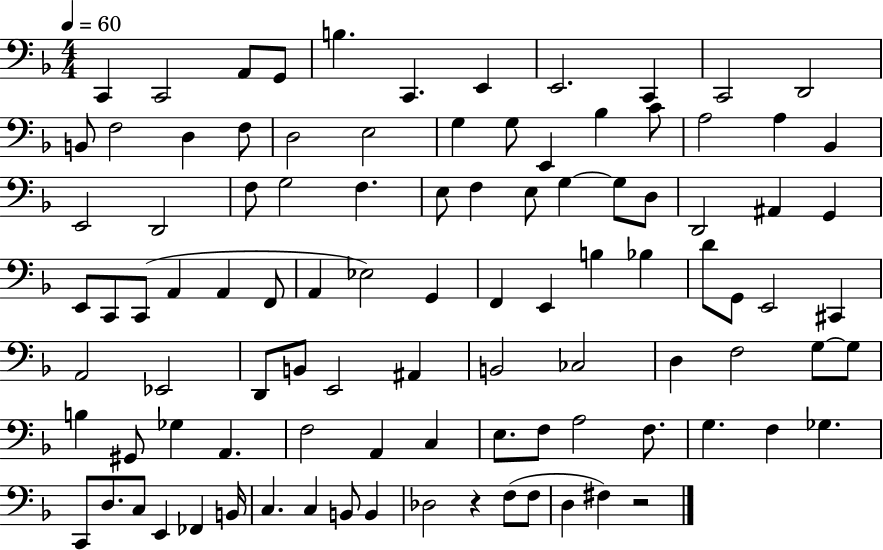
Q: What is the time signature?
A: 4/4